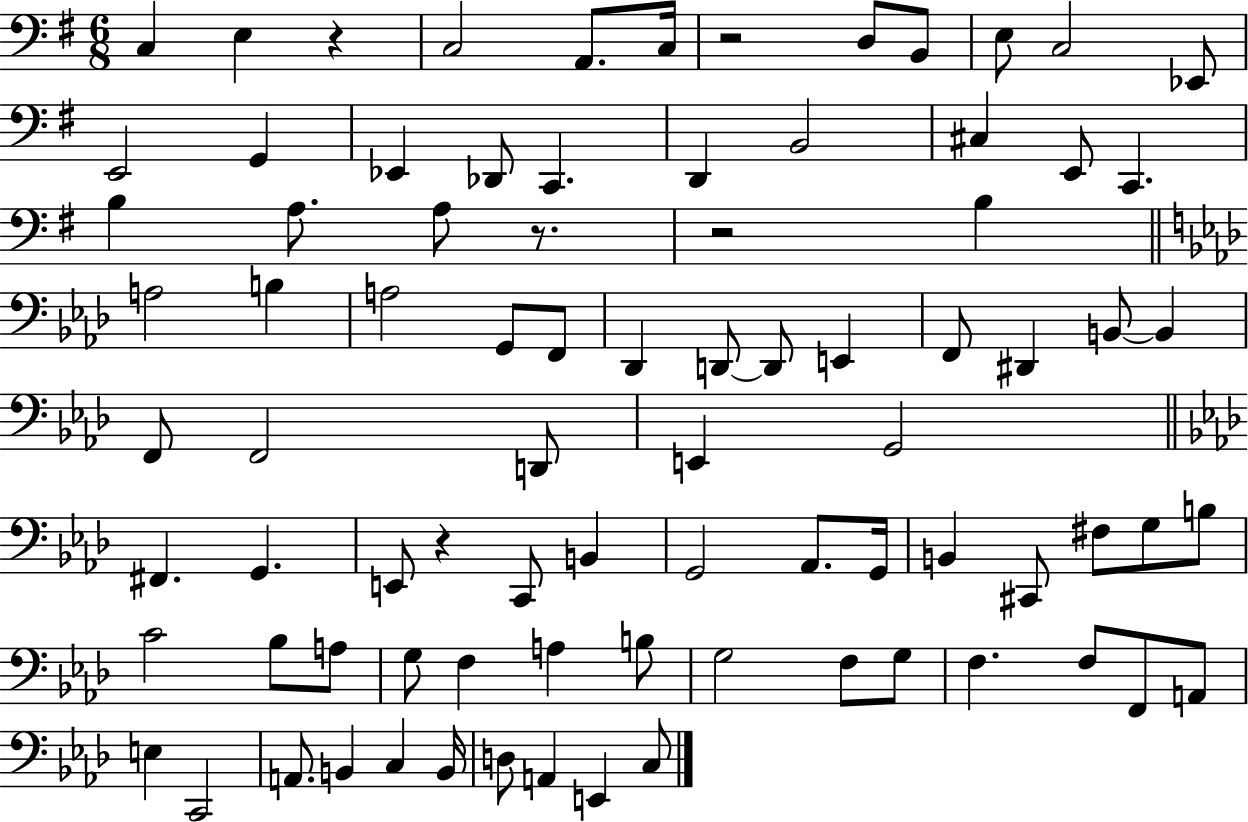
X:1
T:
M:6/8
L:1/8
K:G clef=bass
C,2 E,2 z2 | C,4 A,,3/2 C,/2 | z4 D, B,, | E, C,4 _E,, |
E,,4 G,,2 | _E,,2 _D,, C,,3 | D,,2 B,,4 | ^C,2 E,, =C,,3 |
B,2 A,3/2 A, z3/2 | z4 B,2 ||
K:Ab clef=bass
=A,4 =B,2 | =A,4 G,, F,, | D,,2 =D,,- =D,, =E,,2 | F,, ^D,,2 =B,,- =B,,2 |
F,, F,,4 =D,, | =E,,2 G,,4 ||
K:Ab clef=bass
^F,,3 G,,3 | =E,, z2 C,, =B,,2 | G,,4 A,,3/2 G,,/2 | =B,,2 ^C,, ^F, G, =B, |
C4 B, =A, | G, F,2 =A,2 =B, | G,4 F, G, | F,3 F, F,, =A,, |
=E,2 C,,4 | =A,,3/2 =B,,2 C,2 =B,,/2 | =D, =A,,2 =E,,2 C, |]